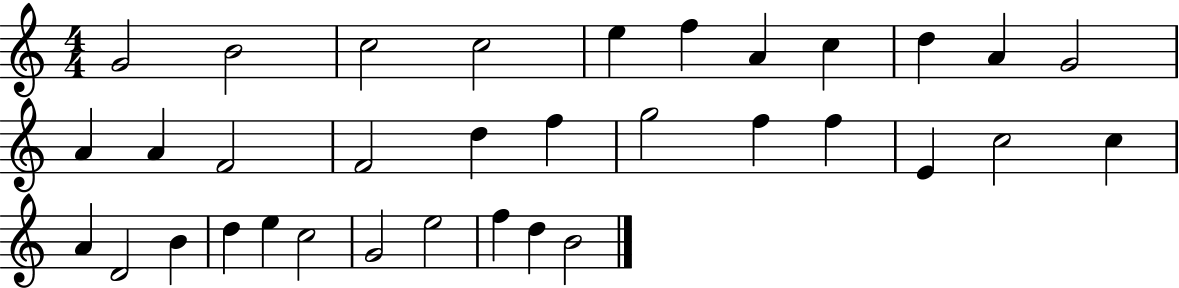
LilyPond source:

{
  \clef treble
  \numericTimeSignature
  \time 4/4
  \key c \major
  g'2 b'2 | c''2 c''2 | e''4 f''4 a'4 c''4 | d''4 a'4 g'2 | \break a'4 a'4 f'2 | f'2 d''4 f''4 | g''2 f''4 f''4 | e'4 c''2 c''4 | \break a'4 d'2 b'4 | d''4 e''4 c''2 | g'2 e''2 | f''4 d''4 b'2 | \break \bar "|."
}